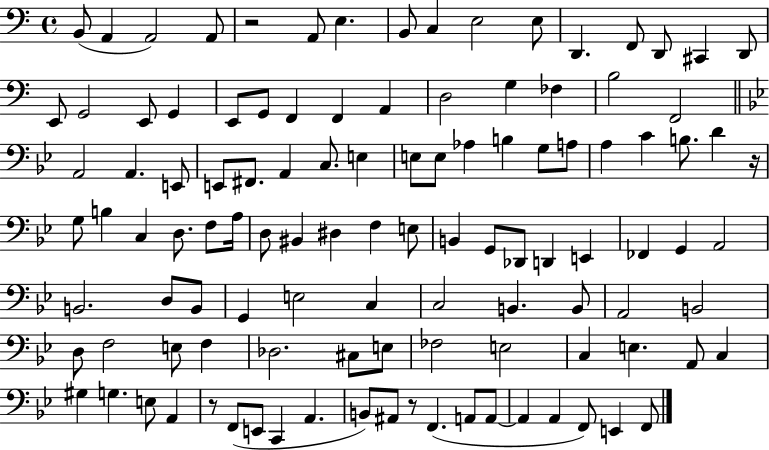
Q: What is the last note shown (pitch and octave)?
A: F2